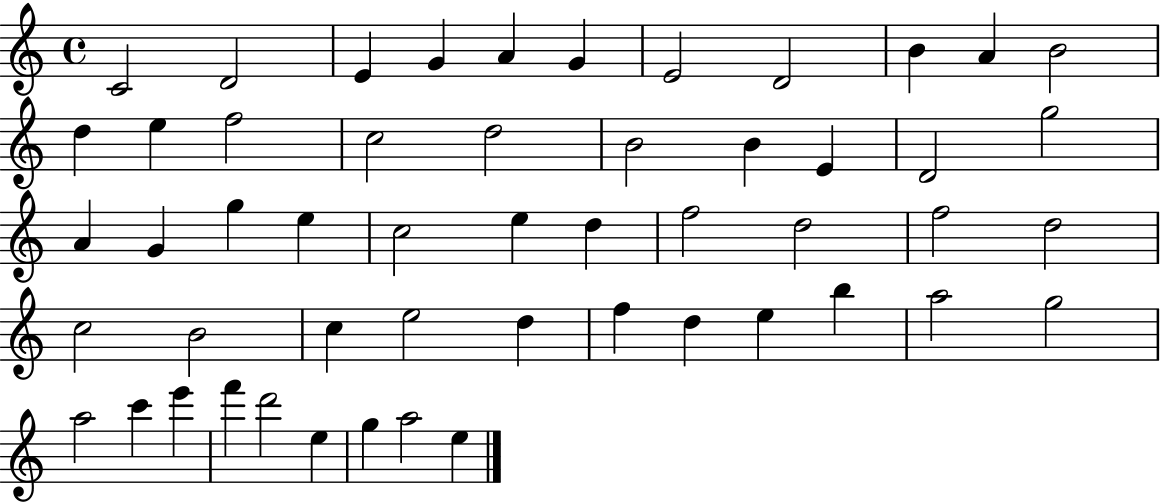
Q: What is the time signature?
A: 4/4